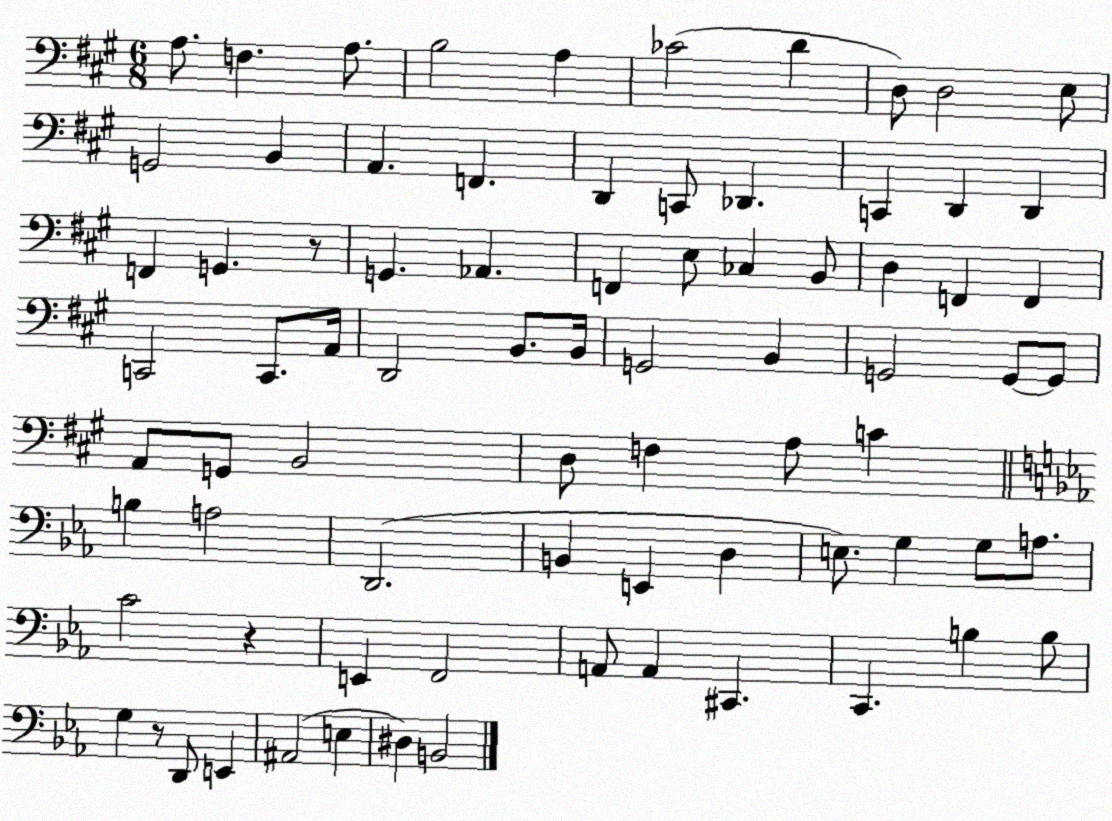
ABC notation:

X:1
T:
M:6/8
L:1/8
K:A clef=bass
A,3/2 =F,3 A,3/2 | B,4 A,2 | (_C4 D2 | D,) D,4 E, |
=G,,4 B,,2 | A,,3 =F,,3 | D,,2 =C,, _D,,3 | =C,,2 D,,2 D,,2 |
=F,,2 =G,,3 z | =G,,3 _A,,3 | =F,,2 E, _C,2 B,, | D,2 =F,,2 =F,,2 |
=C,,4 =C,,3/2 A,,/2 | D,,4 B,,3/2 B,,/2 | =G,,4 B,,2 | =G,,4 =G,,- =G,, |
A,, =G,, B,,4 | D, =F,2 A, =C2 ||
K:Eb clef=bass
=B,2 =A,4 | (D,,6 | =B,,2 =E,,2 D,2 | =E,3/2) G,2 G, =A,3/2 |
C4 z2 | =E,,2 F,,4 | =A,, =A,,2 ^C,,3 | C,,3 =B,2 =B, |
G,2 z D,, =E,,2 | (^A,,4 =E,2 | ^D,2) =B,,4 |]